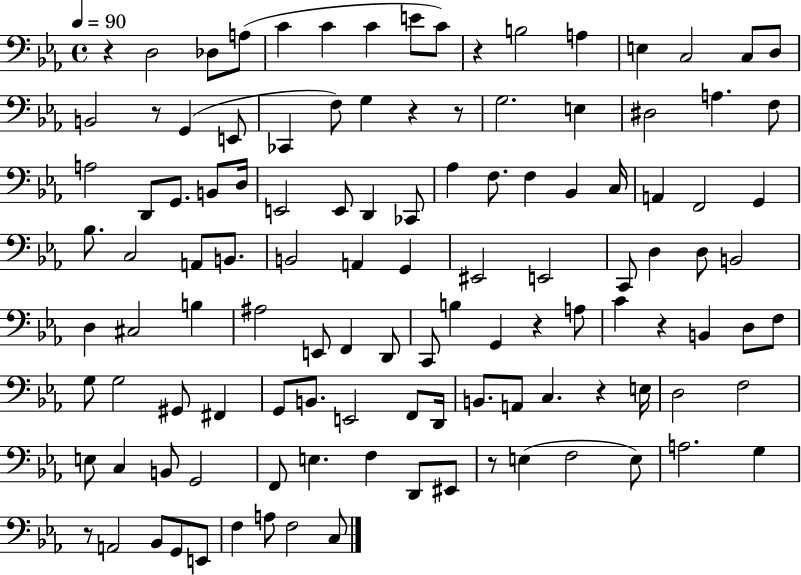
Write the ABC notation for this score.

X:1
T:
M:C
L:1/8
Q:1/4=90
K:Eb clef=bass
z2 D,4 _D, (=A, | C2 C2 C2 =E C) | z2 =B,4 =A,2 | =E,2 C,4 C, D, |
=B,,4 z (G,,2 =E,, | _C,,2 F,) G,2 z2 z | G,6 =E,2 | ^D,4 =A,3 F, |
=A,4 D,, G,,3/2 =B,, D,/2 | =E,,4 =E,, D,,2 _C,, | A,2 F,3/2 F,2 B,,2 C,/2 | =A,,2 F,,4 G,,2 |
B,3/2 C,4 =A,, =B,,3/2 | =B,,4 =A,,2 G,,2 | ^E,,4 =E,,4 | C,, D,2 D, =B,,4 |
D,2 ^C,4 =B,2 | ^A,4 =E,, F,,2 D,, | C,, =B,2 G,,2 z2 =A, | C2 z2 =B,,2 D, F, |
G, G,4 ^G,, ^F,,2 | G,, =B,,3/2 =E,,4 F,, D,,/2 | =B,,3/2 =A,, C,3 z2 =E,/2 | D,4 F,4 |
=E, C,2 =B,, G,,4 | F,, =E,3 F,2 D,, ^E,, | z (=E,2 F,4 =E,) | =A,6 G,2 |
z =A,,4 B,, G,, =E,, | F,2 =A, F,4 C, |]